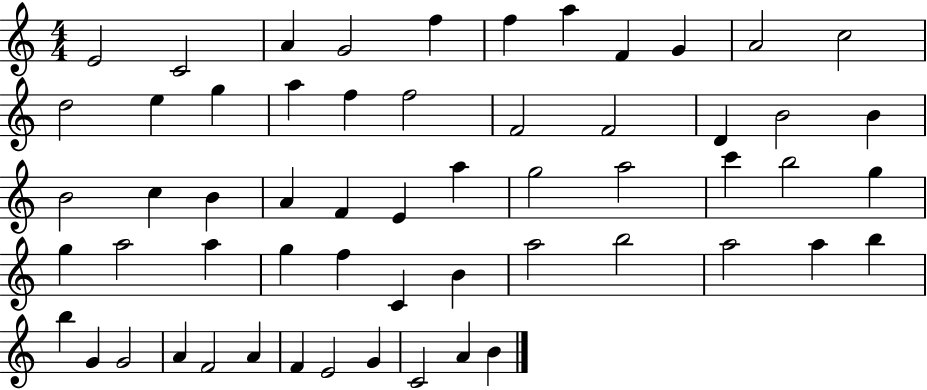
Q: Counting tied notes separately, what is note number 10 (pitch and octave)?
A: A4